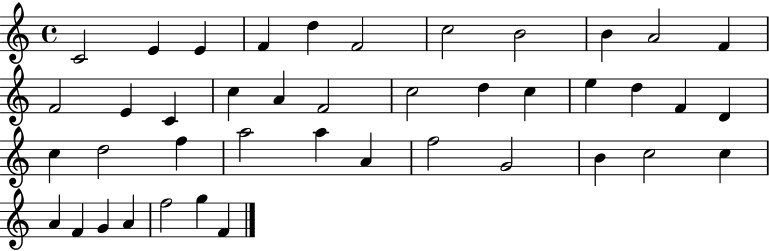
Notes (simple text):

C4/h E4/q E4/q F4/q D5/q F4/h C5/h B4/h B4/q A4/h F4/q F4/h E4/q C4/q C5/q A4/q F4/h C5/h D5/q C5/q E5/q D5/q F4/q D4/q C5/q D5/h F5/q A5/h A5/q A4/q F5/h G4/h B4/q C5/h C5/q A4/q F4/q G4/q A4/q F5/h G5/q F4/q